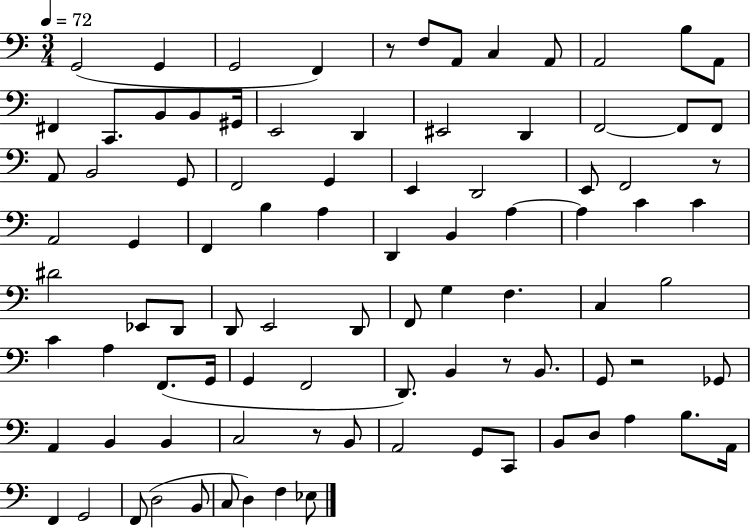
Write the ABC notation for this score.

X:1
T:
M:3/4
L:1/8
Q:1/4=72
K:C clef=bass
(G,,4 G,,2 | G,,4 F,,2) | z F, A,, C,2 A,, | A,,4 B, A,, |
^F,,2 C,,3/2 B,, B,, ^G,,/2 | E,,4 D,,2 | ^E,,4 D,,2 | F,,4- F,, F,, |
A,, B,,4 G,, | F,,4 G,,2 | E,,2 D,,4 | E,, F,,4 z |
A,,4 G,,2 | F,,2 B,2 A,2 | D,,2 B,,2 A,2- | A,2 C2 C2 |
^D4 _E,, =D,, | D,, E,,4 D,, | F,, G,2 F,3 | C,2 B,4 |
C2 A,2 (F,,3/2 G,,/2 | G,,2 F,,4 | D,,3/2) B,,2 z B,,3/2 | G,, z4 _G,, |
A,,2 B,,2 B,,2 | C,4 z B,, | A,,4 G,, C,, | B,, D, A,2 B,3/2 A,,/2 |
F,,2 G,,4 | (F,, D,4 B,, | C, D,2) F,2 _E, |]